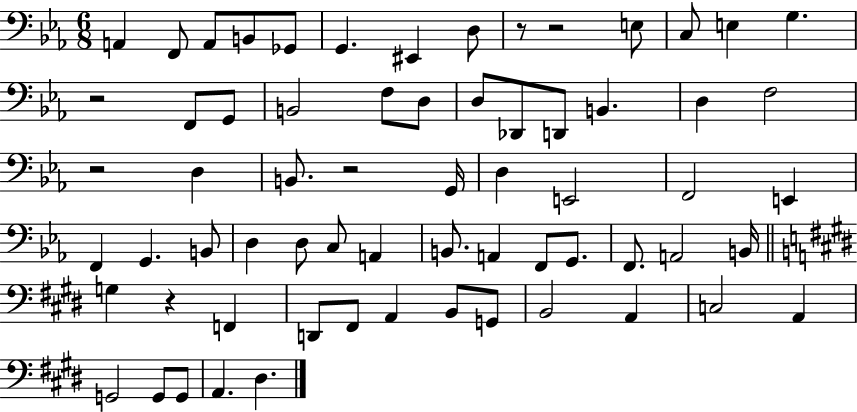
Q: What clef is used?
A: bass